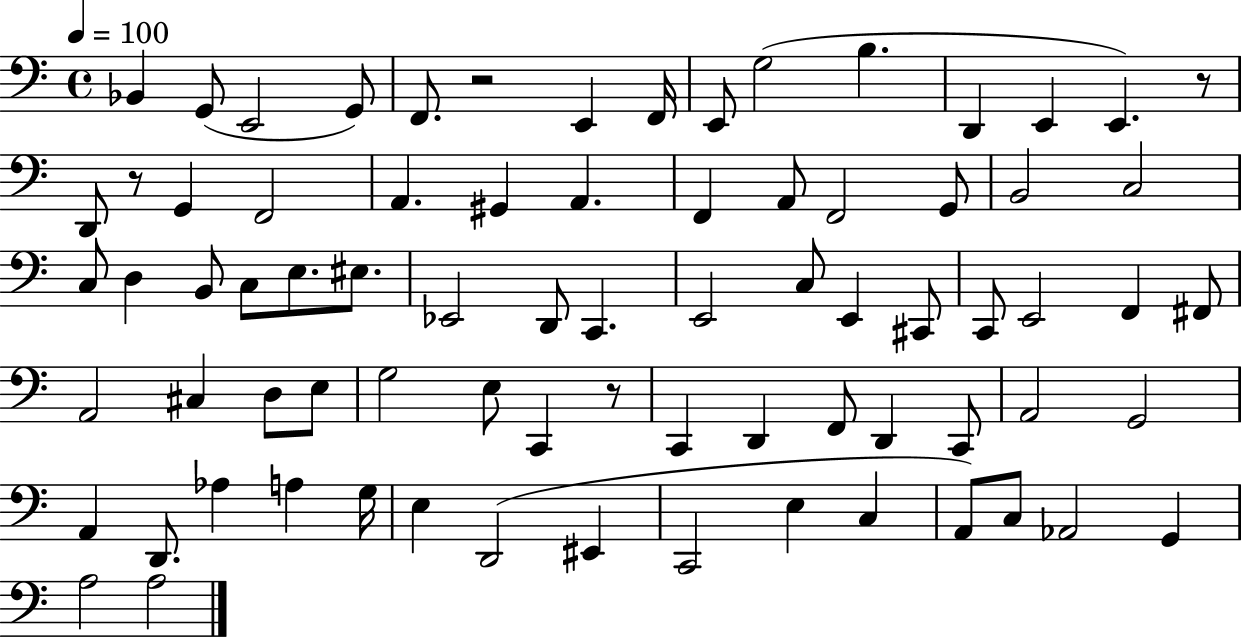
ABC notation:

X:1
T:
M:C
L:1/8
Q:1/4=100
K:C clef=bass
_B,,2 (G,, E,,4 G,,) | F,,3/2 z4 E,,2 F,,/2 | E,, (G,4 B,3 | D,,2 E,,2 E,,3) z |
D,, z G,,2 F,,4 | A,,3 ^G,,2 A,,3 | F,,2 A,, F,,4 G,, | B,,4 C,4 |
C, D,2 B,, C, E,3/2 ^E,3/2 | _E,,4 D,, C,,3 | E,,4 C, E,,2 ^C,, | C,, E,,4 F,,2 ^F,, |
A,,4 ^C,2 D, E, | G,4 E, C,,2 z | C,,2 D,,2 F,, D,,2 C,, | A,,4 G,,4 |
A,,2 D,,3/2 _A,2 =A,2 G,/2 | E,2 (D,,4 ^E,,2 | C,,4 E,2 C,2 | A,,) C, _A,,4 G,,2 |
A,4 A,4 |]